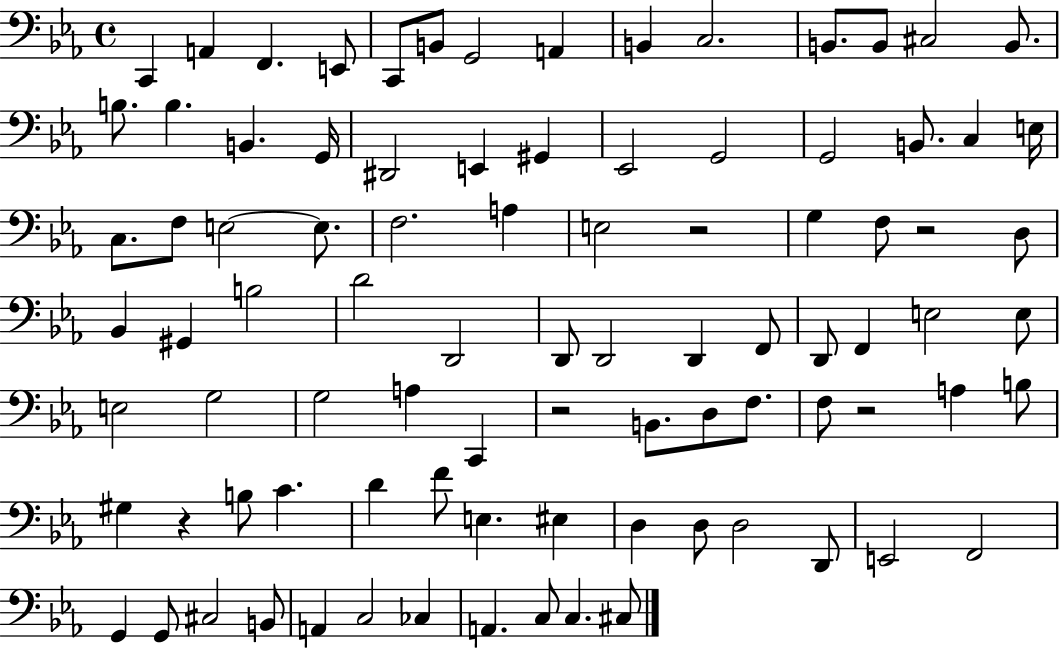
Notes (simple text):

C2/q A2/q F2/q. E2/e C2/e B2/e G2/h A2/q B2/q C3/h. B2/e. B2/e C#3/h B2/e. B3/e. B3/q. B2/q. G2/s D#2/h E2/q G#2/q Eb2/h G2/h G2/h B2/e. C3/q E3/s C3/e. F3/e E3/h E3/e. F3/h. A3/q E3/h R/h G3/q F3/e R/h D3/e Bb2/q G#2/q B3/h D4/h D2/h D2/e D2/h D2/q F2/e D2/e F2/q E3/h E3/e E3/h G3/h G3/h A3/q C2/q R/h B2/e. D3/e F3/e. F3/e R/h A3/q B3/e G#3/q R/q B3/e C4/q. D4/q F4/e E3/q. E#3/q D3/q D3/e D3/h D2/e E2/h F2/h G2/q G2/e C#3/h B2/e A2/q C3/h Cb3/q A2/q. C3/e C3/q. C#3/e